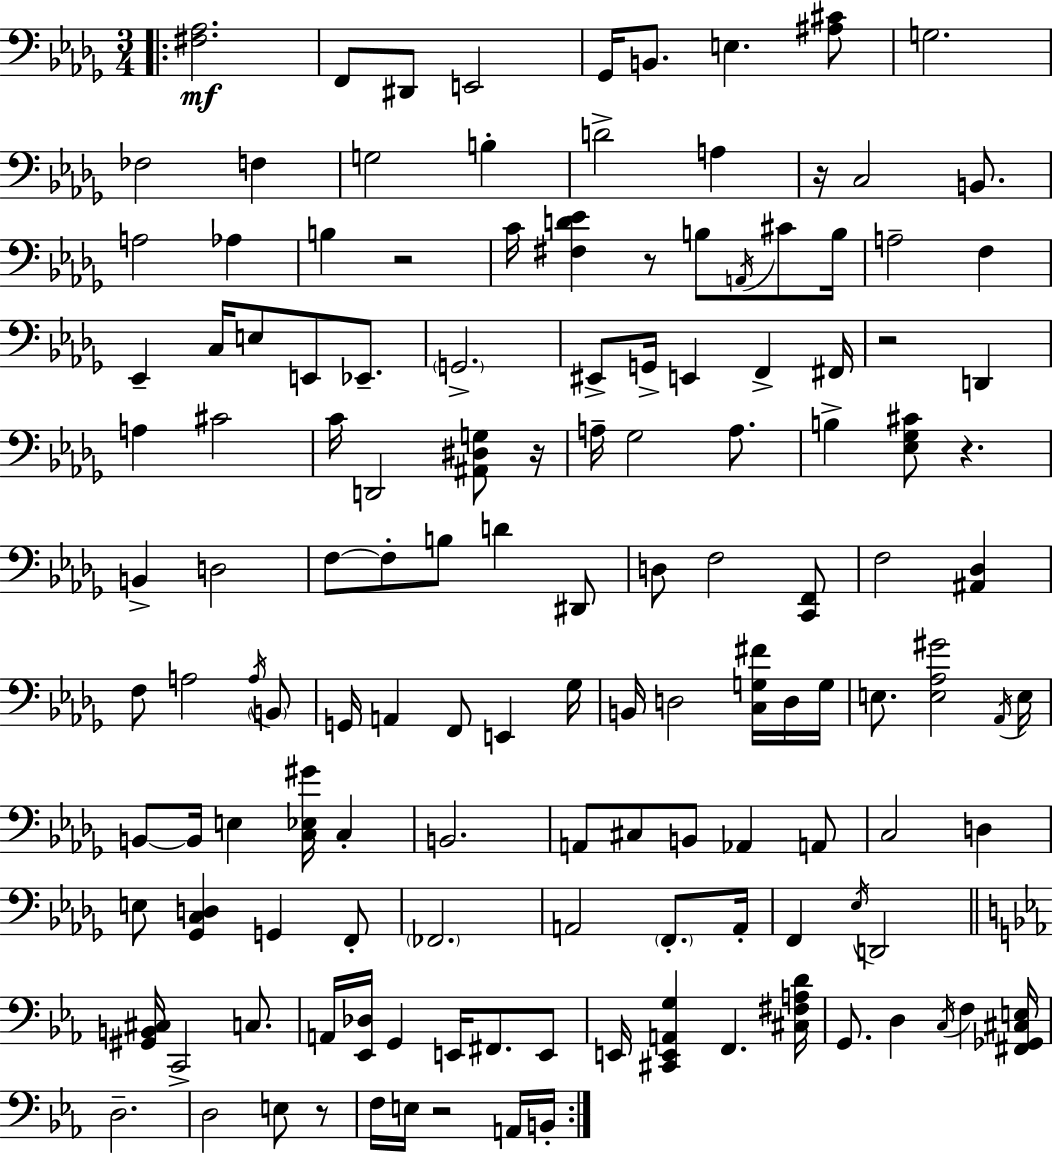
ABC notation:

X:1
T:
M:3/4
L:1/8
K:Bbm clef=bass
|: !mf![^F,A,]6 | F,, ^D,, =E,,4 | G,,/2 =B,,3/2 =E,3 [^A,^C] | =G,6 |
_F,4 =F,2 | =G,4 .=B,2 | !accent!=D4 =A,2 | z/2 C,4 =B,,3/2 |
=A,4 _A,2 | =B,2 z4 | C/2 [^F,=DE]2 z =B, {/=A,,/2} ^C =B,/2 | !tenuto!=A,4 F,2 |
!tenuto!E,,2 C,/2 =E, =E,, !tenuto!_E,,3/2 | !accent!=G,,6 | !accent!^E,, !accent!=G,,/2 =E,,2 !accent!F,,2 ^F,,/2 | z4 =D,,2 |
=A,2 ^C4 | C/2 =D,,4 [^A,,^D,=G,] z/2 | !tenuto!=A,/2 G,4 =A,3/2 | !accent!=B,2 [E,G,^C] z3 |
!accent!=B,,2 =D,4 | F,- .F, =B, =D2 ^D,, | =D, F,4 [C,,F,,] | F,4 [^A,,D,]2 |
F, =A,4 {/=A,/2} =B,, | =G,,/2 =A,,2 F,, =E,,2 _G,/2 | =B,,/2 =D,4 [C,=G,^F]/2 =D,/2 =G,/2 | =E,3/2 [=E,A,^G]4 {/A,,/2} =E,/2 |
=B,,- =B,,/2 =E,2 [C,_E,^G]/2 .C,2 | =B,,6 | =A,, ^C, =B,, _A,,2 =A,, | C,4 =D,2 |
=E, [G,,C,=D,]2 =G,,2 .F,, | _F,,6 | =A,,4 .F,,3/2 .=A,,/2 | F,,2 {/E,/2} =D,,4 ||
K:Eb clef=bass
[^G,,=B,,^C,]/2 !accent!=C,,4 =C,3/2 | =A,,/2 [E,,_D,]/2 G,,2 =E,,/2 ^F,,3/2 =E,, | =E,,/2 [^C,,=E,,=A,,G,]2 F,,3 [^C,^F,=A,D]/2 | G,,3/2 D,2 {/C,/2} F,2 [^F,,_G,,^C,=E,]/2 |
!tenuto!D,6 | D,4 =E, z | F,/2 =E,/2 z4 =A,,/2 .=B,,/2 :|